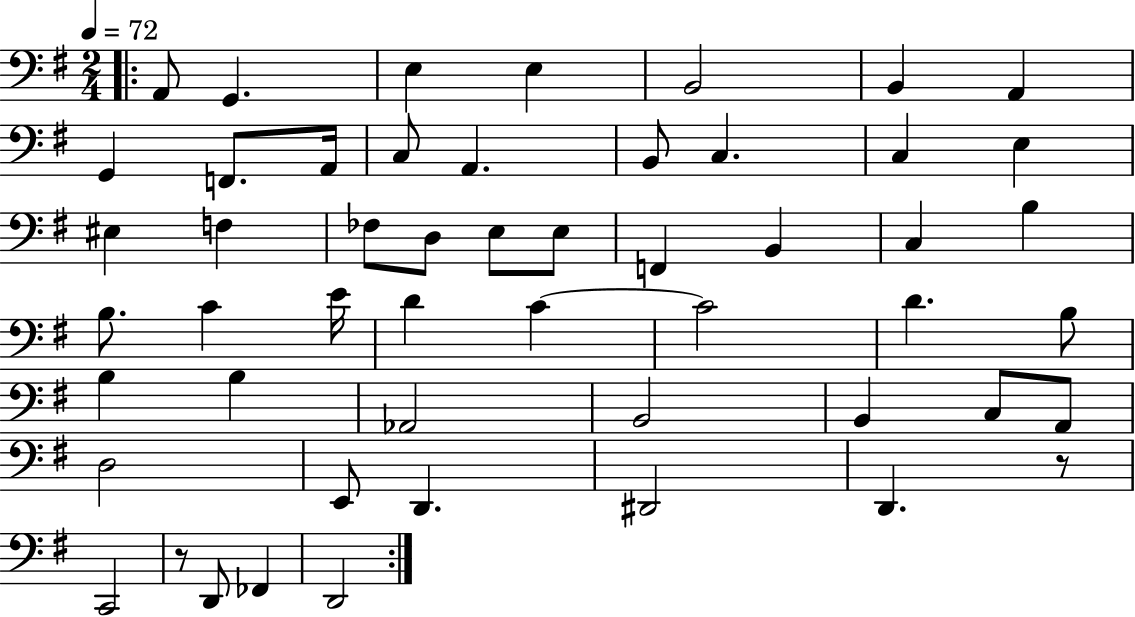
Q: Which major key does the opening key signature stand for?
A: G major